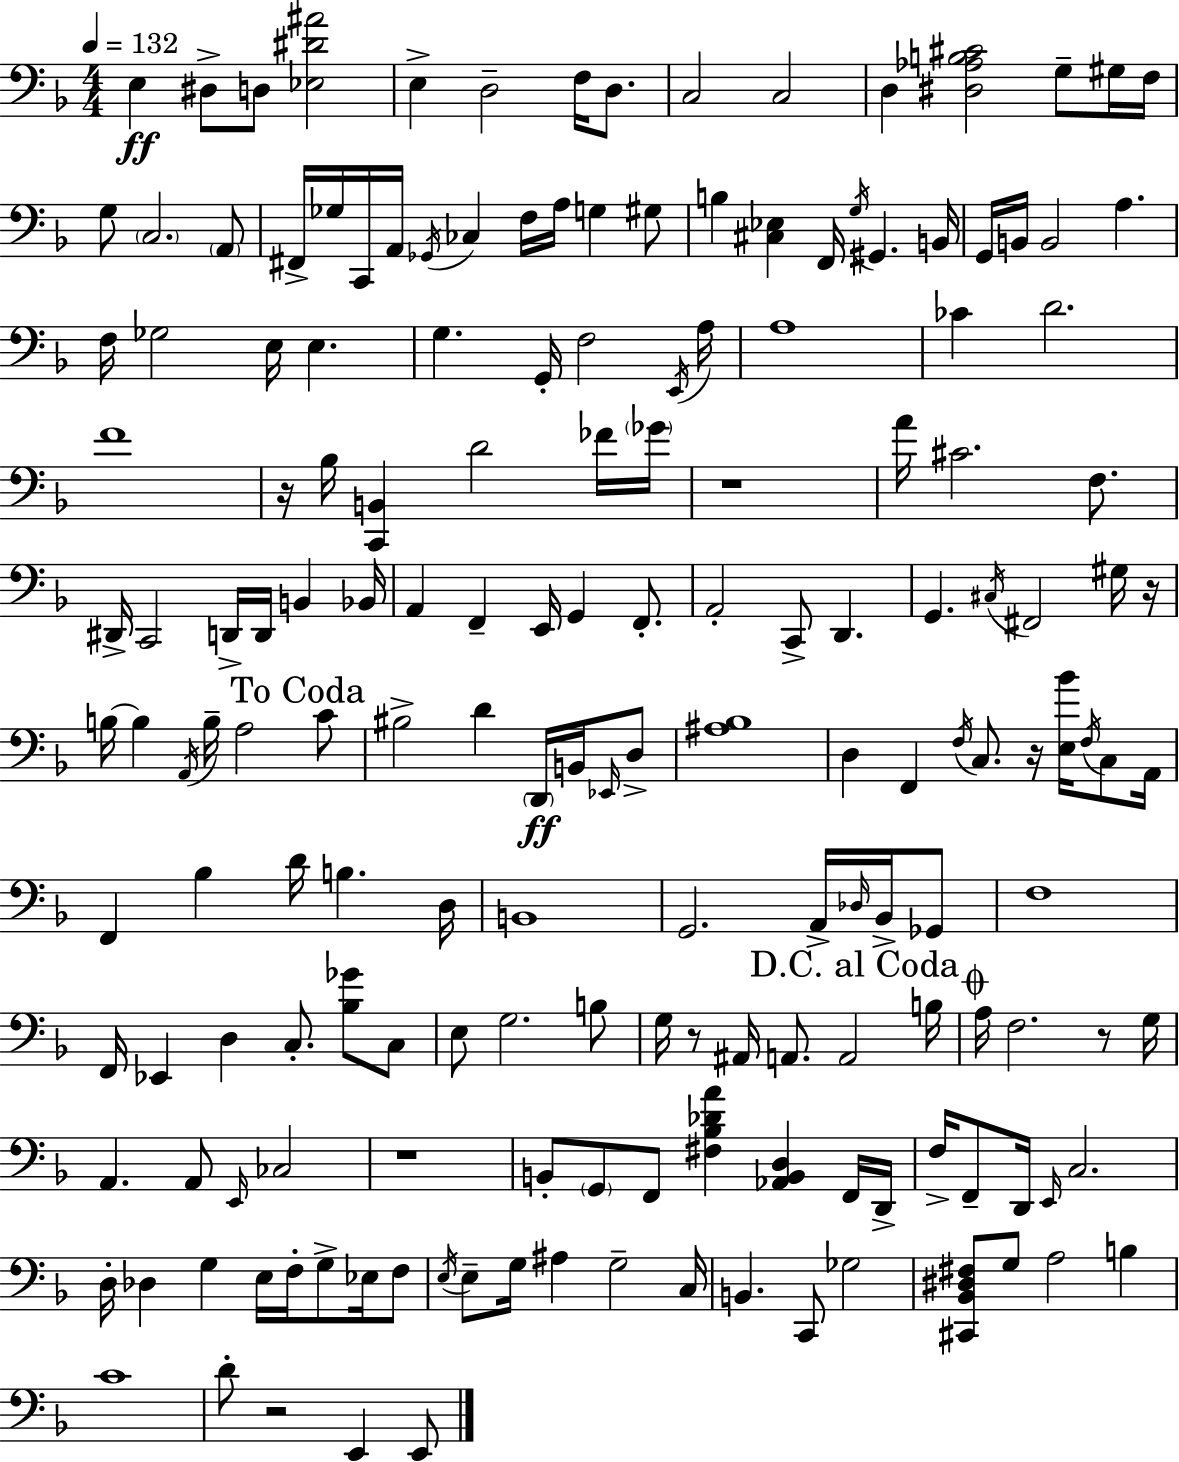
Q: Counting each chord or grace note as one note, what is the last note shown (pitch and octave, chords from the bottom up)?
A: E2